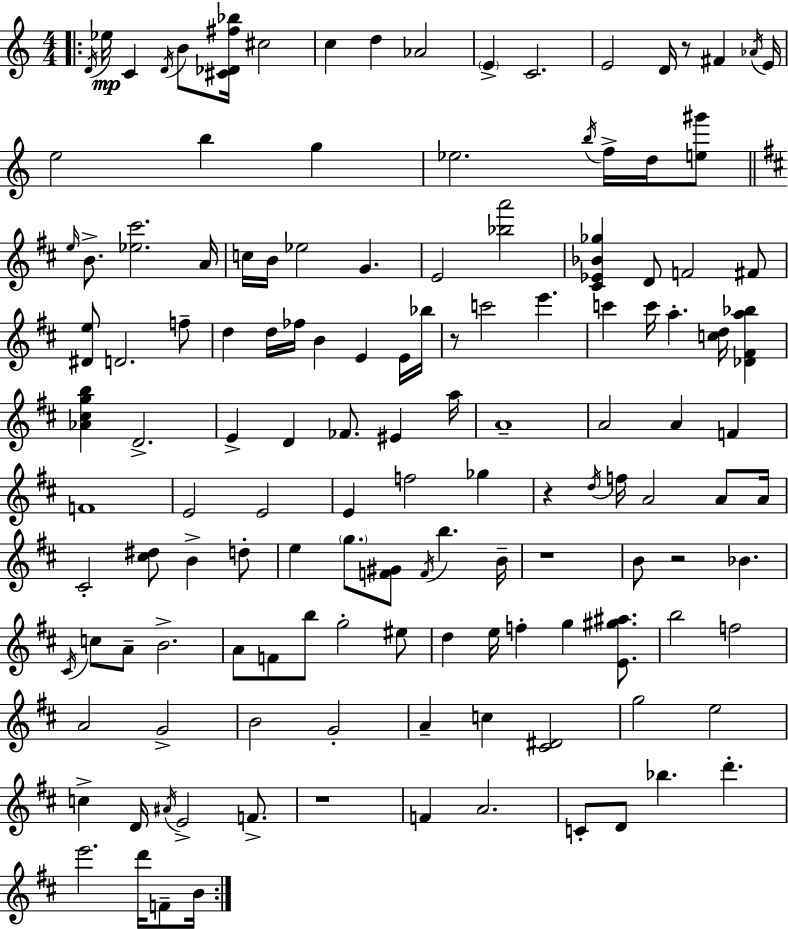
X:1
T:
M:4/4
L:1/8
K:C
|: {/D/2} !mp!_e/2 C2 {/D/2} B [^C_D^f_b]/2 ^c4 | c2 d2 _A4 | !accent!E2 C6 | E4 D/2 z ^F2 {/_A/2} E/2 |
e4 b2 g2 | _e6 {/b/2} !accent!f/2 d/2 [=e^g'] ||
K:D
{e/2} !accent!B3/2 [_ec']6 A/2 | =c/2 B/2 _e4 G3 | E4 [_ba']4 | [C_E_B_g]2 D =F4 ^F |
[^De] =D6 !tenuto!=f | d2 d/2 _f/2 B2 E2 E/2 _b/2 | z =c'4 e'3 | =c'2 =c'/2 .a3 [=cd]/2 [_DFa_b]2 |
[_Acgb]2 !accent!D6 | !accent!E2 D2 _F3/2 ^E2 a/2 | !tenuto!A8 | A4 A2 =F2 |
=F8 | E4 E4 | E2 =f4 _g2 | z2 {/d/2} =f/2 A4 A A/2 |
.C4 [c^d] !accent!B2 .=d | e2 g3/2 [=F^G] {/=F/2} b3 !tenuto!B/2 | z8 | B z4 _B3 |
{/C/2} =c !tenuto!A !accent!B6 | A =F b .g4 ^e | d2 e/2 .=f2 g2 [E^g^a]3/2 | b4 =f4 |
A4 !accent!G4 | B4 .G4 | !tenuto!A2 =c2 [^C^D]4 | g4 e4 |
!accent!=c2 D/2 {/^A/2} !accent!E4 !accent!=F3/2 | z8 | =F2 A6 | .=C D _b3 .d'3 |
e'6 d'/2 !tenuto!=F B/2 :|